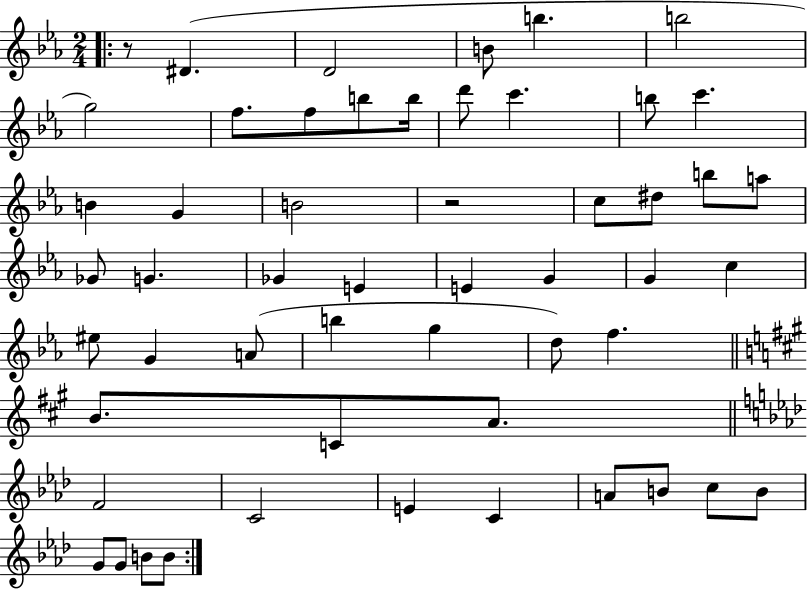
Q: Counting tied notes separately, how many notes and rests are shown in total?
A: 53